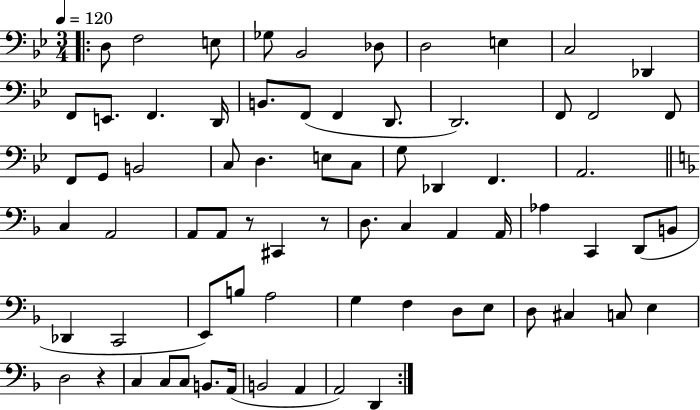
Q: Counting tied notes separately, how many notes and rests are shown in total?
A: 72